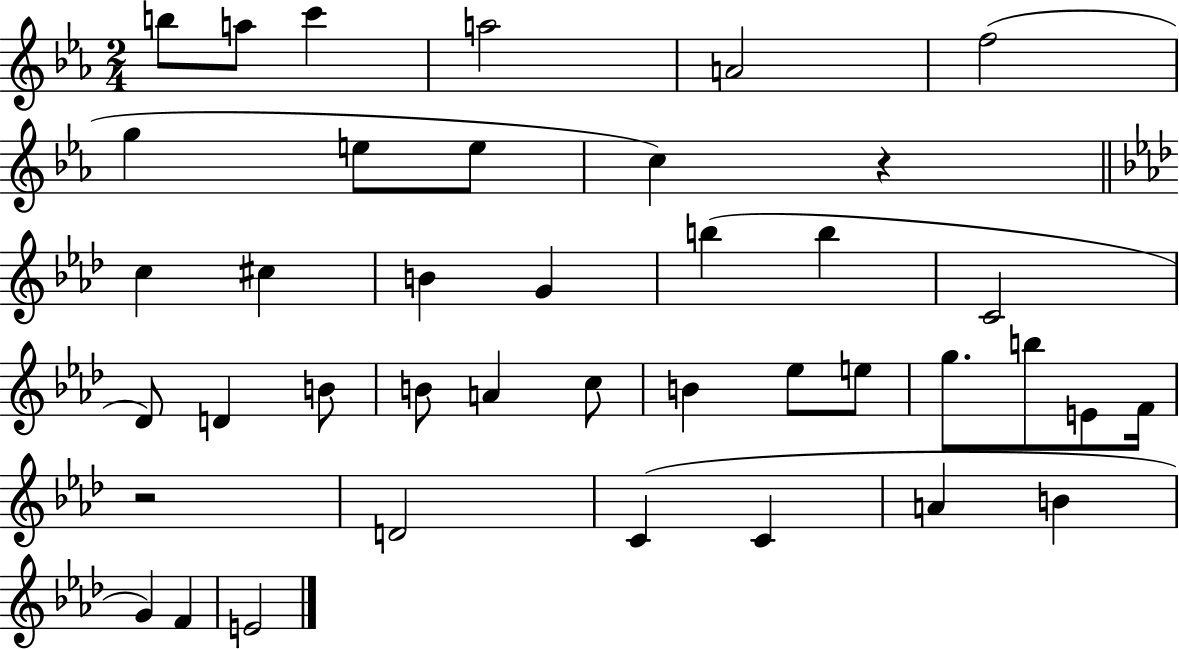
{
  \clef treble
  \numericTimeSignature
  \time 2/4
  \key ees \major
  b''8 a''8 c'''4 | a''2 | a'2 | f''2( | \break g''4 e''8 e''8 | c''4) r4 | \bar "||" \break \key f \minor c''4 cis''4 | b'4 g'4 | b''4( b''4 | c'2 | \break des'8) d'4 b'8 | b'8 a'4 c''8 | b'4 ees''8 e''8 | g''8. b''8 e'8 f'16 | \break r2 | d'2 | c'4( c'4 | a'4 b'4 | \break g'4) f'4 | e'2 | \bar "|."
}